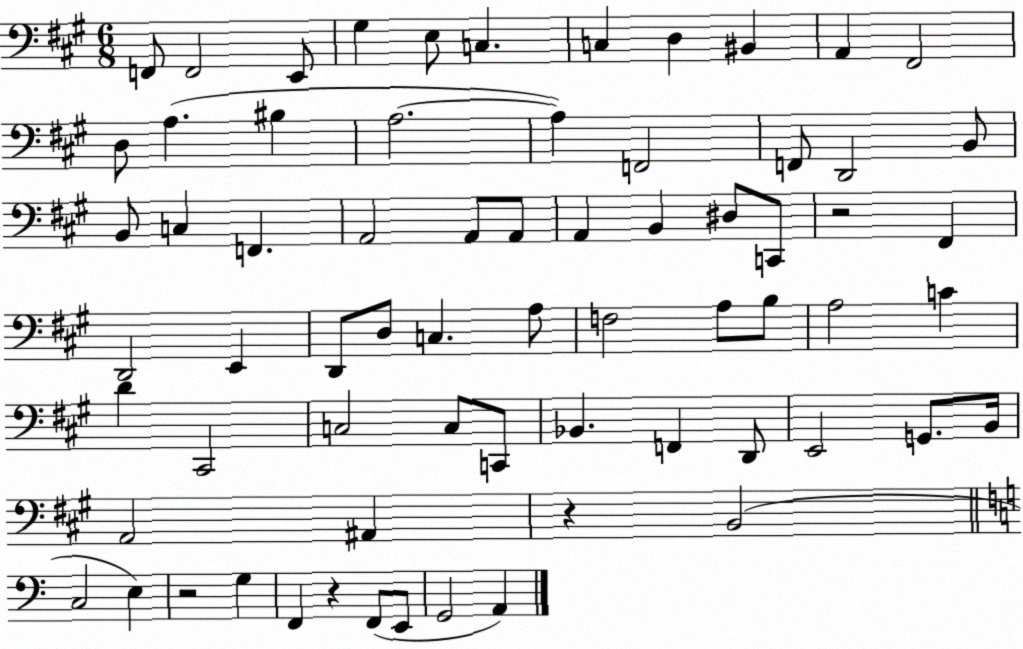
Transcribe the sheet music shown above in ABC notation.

X:1
T:
M:6/8
L:1/8
K:A clef=bass
=F,, =F,,4 E,, | G,2 E, =C,3 | =C,2 D,2 ^B,,2 | A,,2 F,,4 |
D, (A,3 ^B,2 | A,6- | A,2) =F,,4 | =F,, D,,4 B,, |
B,, =C,2 =F,,3 | A,,4 A,, A,, | A,,2 B,,2 ^D, =C,, | z4 F,,2 |
D,,4 E,,2 | D,, D, =C,3 A, | =F,4 A, B, | A,4 =C2 |
D2 C,,4 | =C,4 =C, =C,, | _B,,3 =F,,2 D,, | E,,4 =G,,3/2 B,,/2 |
A,,4 ^A,,2 | z2 (B,,4 ||
K:Am clef=bass
C,4 E,2) | z4 G,2 | F,,2 z2 (F,, E,, | G,,4 A,,2) |]